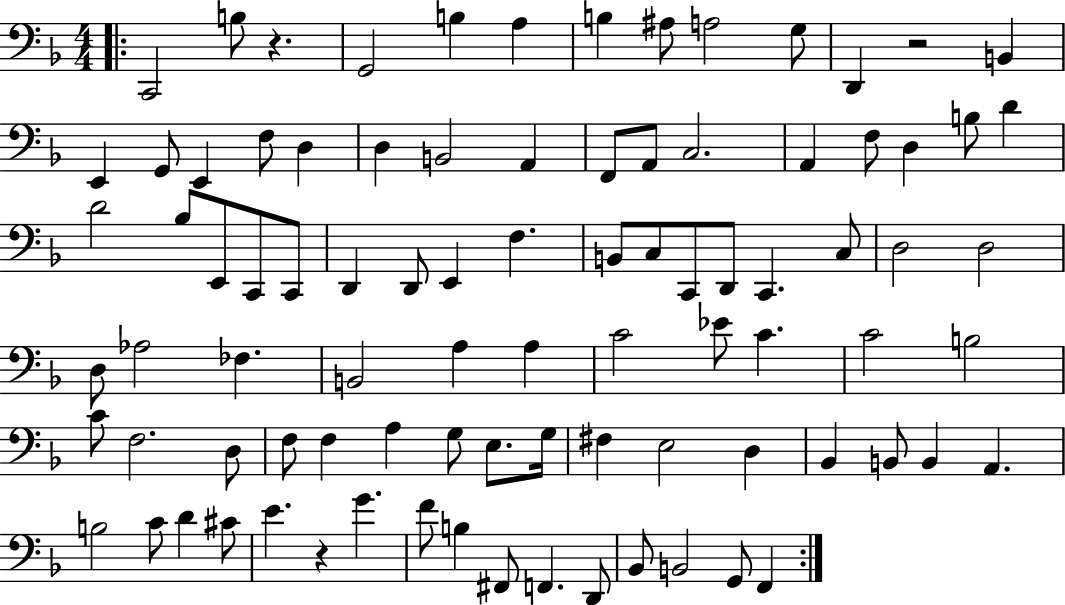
C2/h B3/e R/q. G2/h B3/q A3/q B3/q A#3/e A3/h G3/e D2/q R/h B2/q E2/q G2/e E2/q F3/e D3/q D3/q B2/h A2/q F2/e A2/e C3/h. A2/q F3/e D3/q B3/e D4/q D4/h Bb3/e E2/e C2/e C2/e D2/q D2/e E2/q F3/q. B2/e C3/e C2/e D2/e C2/q. C3/e D3/h D3/h D3/e Ab3/h Fb3/q. B2/h A3/q A3/q C4/h Eb4/e C4/q. C4/h B3/h C4/e F3/h. D3/e F3/e F3/q A3/q G3/e E3/e. G3/s F#3/q E3/h D3/q Bb2/q B2/e B2/q A2/q. B3/h C4/e D4/q C#4/e E4/q. R/q G4/q. F4/e B3/q F#2/e F2/q. D2/e Bb2/e B2/h G2/e F2/q